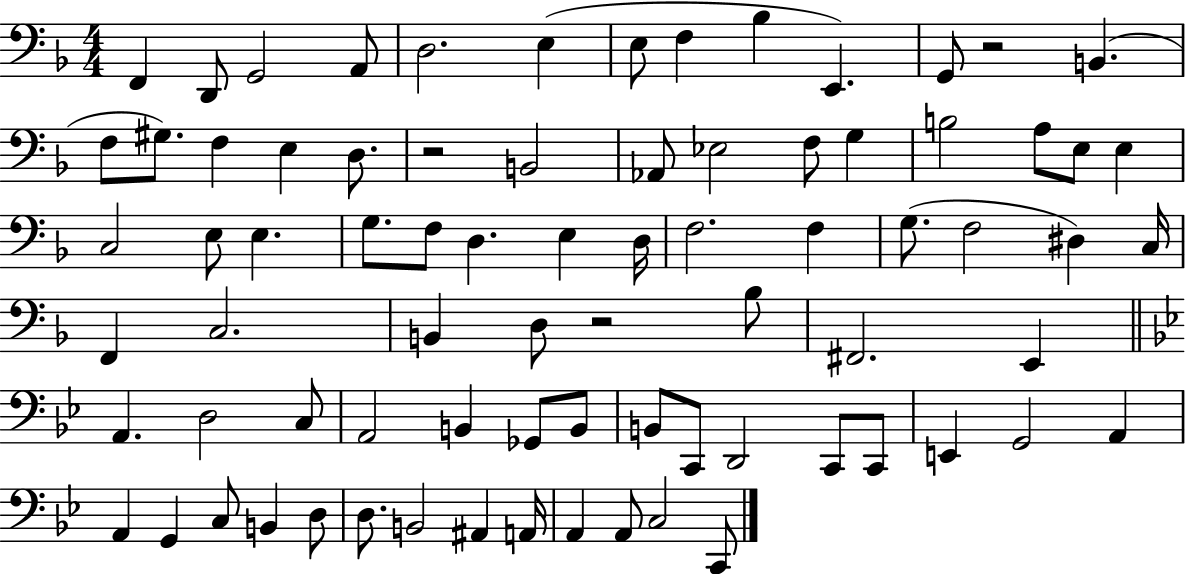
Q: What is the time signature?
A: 4/4